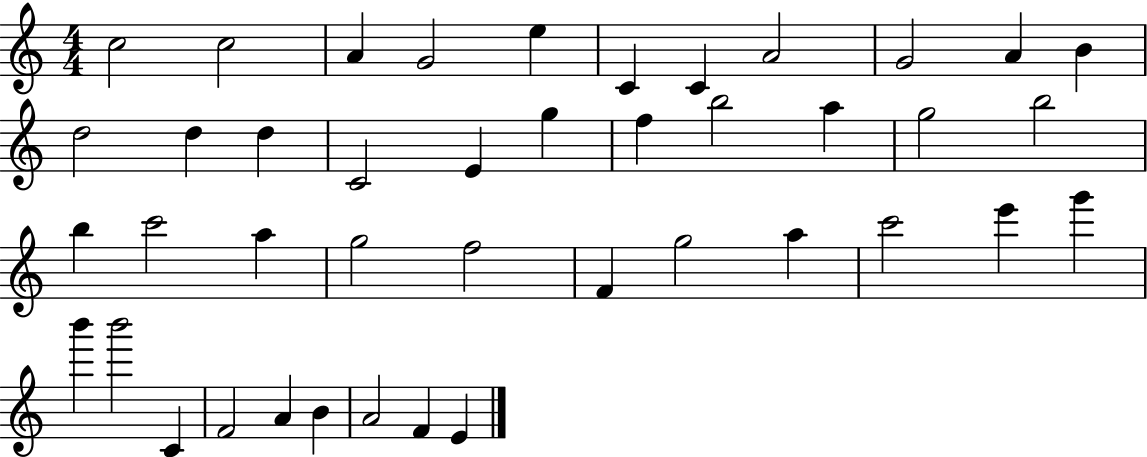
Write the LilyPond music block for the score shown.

{
  \clef treble
  \numericTimeSignature
  \time 4/4
  \key c \major
  c''2 c''2 | a'4 g'2 e''4 | c'4 c'4 a'2 | g'2 a'4 b'4 | \break d''2 d''4 d''4 | c'2 e'4 g''4 | f''4 b''2 a''4 | g''2 b''2 | \break b''4 c'''2 a''4 | g''2 f''2 | f'4 g''2 a''4 | c'''2 e'''4 g'''4 | \break b'''4 b'''2 c'4 | f'2 a'4 b'4 | a'2 f'4 e'4 | \bar "|."
}